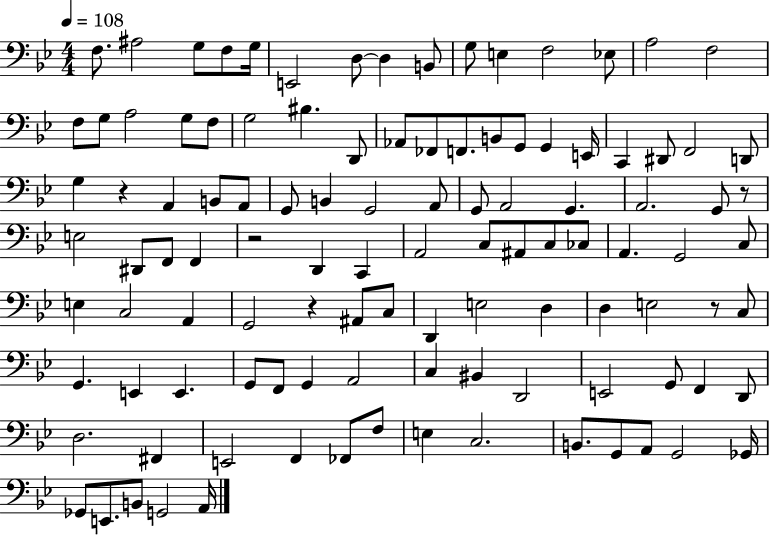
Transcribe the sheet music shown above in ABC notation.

X:1
T:
M:4/4
L:1/8
Q:1/4=108
K:Bb clef=bass
F,3/2 ^A,4 G, F, G,/2 | =E,,4 D,- D,2 =B,, | G, =E,2 F,4 _E, | A,4 F,4 |
F, G, A,4 G, F, | G,4 ^B,3 D,, | _A,, _F,, =F,,3/2 =B,, G,, G,,2 =E,,/2 | C,,2 ^D,, F,,4 =D,, |
G,2 z2 A,,2 =B,, A,, | G,, =B,,2 G,,4 A,, | G,, A,,4 G,,3 | A,,6 G,, z |
=E,4 ^D,, F,, F,,2 | z4 D,,2 C,,2 | A,,4 C, ^A,, C, _C, | A,,3 G,,4 C, |
=E,2 C,4 A,,2 | G,,4 z2 ^A,, C, | D,,2 =E,4 D,2 | D,2 =E,4 z C, |
G,,3 =E,,2 =E,,3 | G,, F,, G,,2 A,,4 | C,2 ^B,,2 D,,4 | =E,,4 G,, F,,2 D,, |
D,6 ^F,,2 | =E,,4 F,,2 _F,, =F, | =E,2 C,6 | =B,,3/2 G,, A,, G,,4 _G,,/2 |
_G,, =E,,3/2 =B,, =G,,4 A,,/2 |]